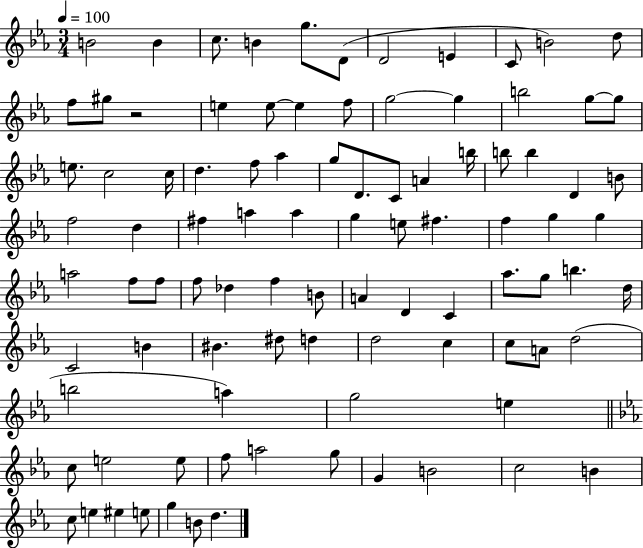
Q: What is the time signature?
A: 3/4